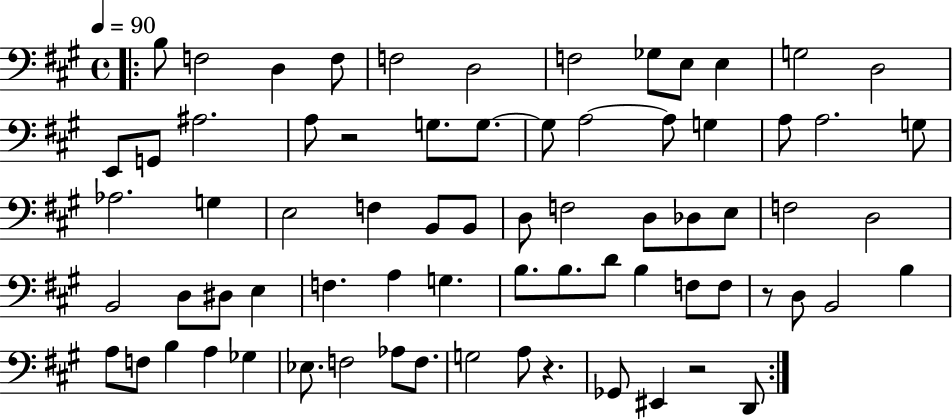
{
  \clef bass
  \time 4/4
  \defaultTimeSignature
  \key a \major
  \tempo 4 = 90
  \repeat volta 2 { \bar ".|:" b8 f2 d4 f8 | f2 d2 | f2 ges8 e8 e4 | g2 d2 | \break e,8 g,8 ais2. | a8 r2 g8. g8.~ | g8 a2~ a8 g4 | a8 a2. g8 | \break aes2. g4 | e2 f4 b,8 b,8 | d8 f2 d8 des8 e8 | f2 d2 | \break b,2 d8 dis8 e4 | f4. a4 g4. | b8. b8. d'8 b4 f8 f8 | r8 d8 b,2 b4 | \break a8 f8 b4 a4 ges4 | ees8. f2 aes8 f8. | g2 a8 r4. | ges,8 eis,4 r2 d,8 | \break }
}